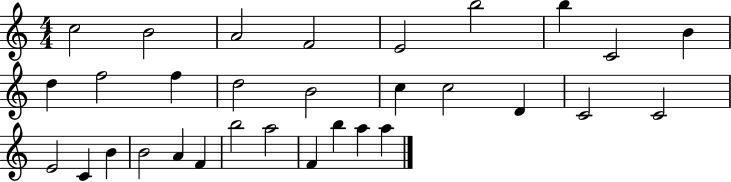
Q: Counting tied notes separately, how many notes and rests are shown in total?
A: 31